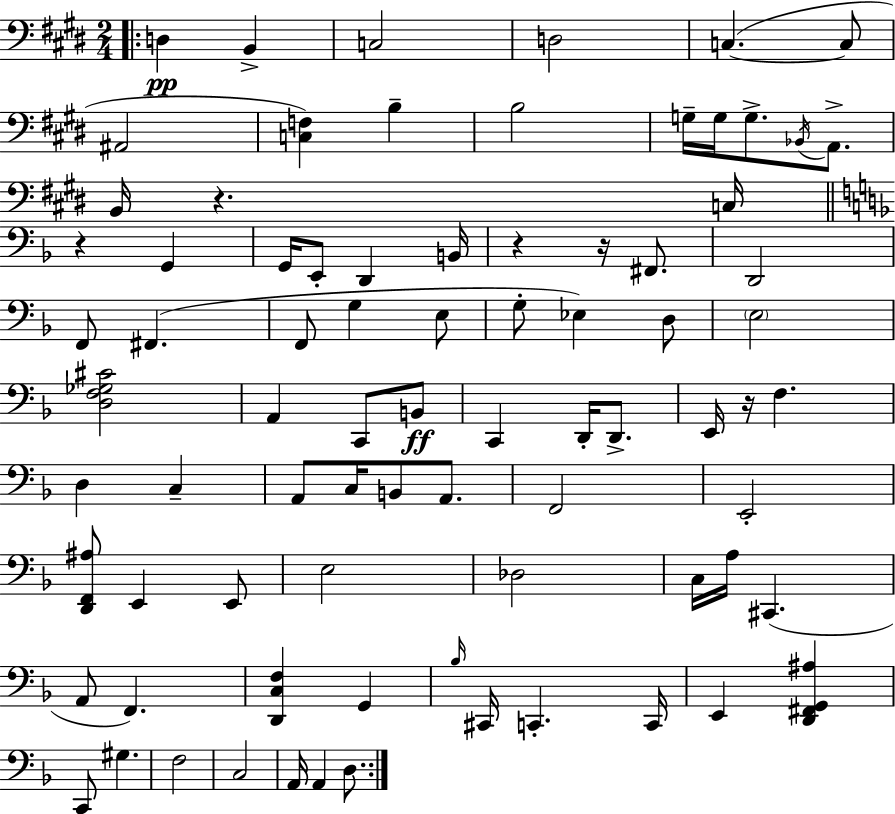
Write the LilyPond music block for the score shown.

{
  \clef bass
  \numericTimeSignature
  \time 2/4
  \key e \major
  \repeat volta 2 { \bar ".|:" d4\pp b,4-> | c2 | d2 | c4.~( c8 | \break ais,2 | <c f>4) b4-- | b2 | g16-- g16 g8.-> \acciaccatura { bes,16 } a,8.-> | \break b,16 r4. c16 | \bar "||" \break \key f \major r4 g,4 | g,16 e,8-. d,4 b,16 | r4 r16 fis,8. | d,2 | \break f,8 fis,4.( | f,8 g4 e8 | g8-. ees4) d8 | \parenthesize e2 | \break <d f ges cis'>2 | a,4 c,8 b,8\ff | c,4 d,16-. d,8.-> | e,16 r16 f4. | \break d4 c4-- | a,8 c16 b,8 a,8. | f,2 | e,2-. | \break <d, f, ais>8 e,4 e,8 | e2 | des2 | c16 a16 cis,4.( | \break a,8 f,4.) | <d, c f>4 g,4 | \grace { bes16 } cis,16 c,4.-. c,16 | e,4 <d, fis, g, ais>4 | \break c,8 gis4. | f2 | c2 | a,16 a,4 d8. | \break }
}